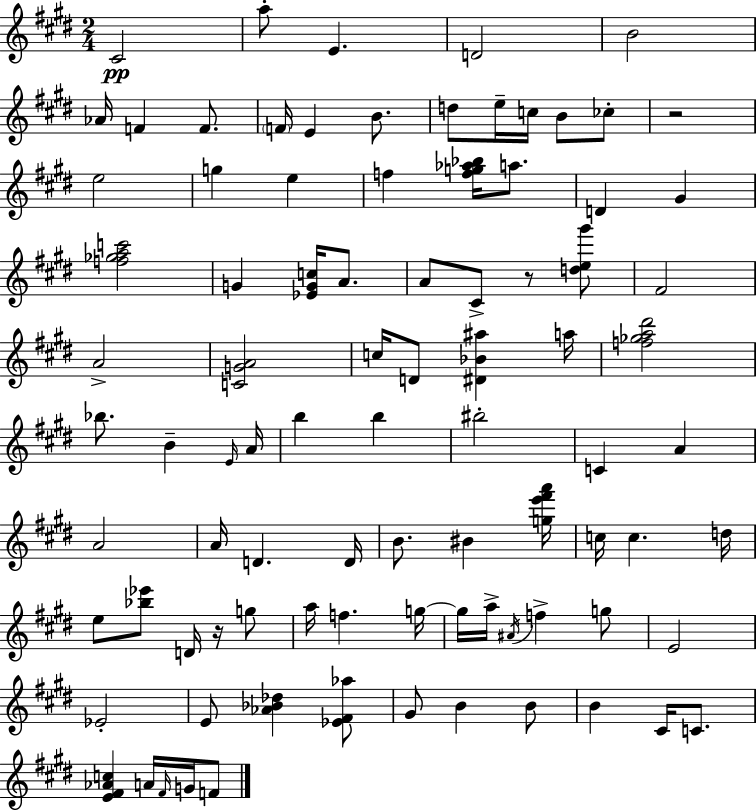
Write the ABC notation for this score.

X:1
T:
M:2/4
L:1/8
K:E
!pp!C4 | .a E3 | =D4 | B4 |
_A/2 =F2 =F3/2 | =F/2 E2 B3/2 | =d !tenuto!e/2 =c/2 B ._c | z4 |
e4 | =g2 e2 | =f2 [=f=g_a_b]/2 =a3/2 | =D2 G2 |
[=f_ga=c']4 | =G2 [_E=G=c]/2 A3/2 | A !accent!C z [=deg'] | F4 |
!accent!A4 | [=C=GA]4 | =c/2 =D [^D_B^a]2 =a/2 | [=f_gad']4 |
_b3/2 !tenuto!=B2 {E/2} A/2 | b2 b2 | .^b4 | =C2 A2 |
A4 | A/2 =D3 =D/2 | B3/2 ^B2 [=ge'f'a']/2 | =c/2 =c3 =d/2 |
e [_b_e'] =D/2 z/2 =g | a/2 =f3 =g/2- | =g/2 !accent!a/2 {/^A/2} !accent!=f2 =g | E4 |
._E4 | E [_A_B_d]2 [_EF_a] | G B2 B | B2 C/2 =C3/2 |
[EF_A=c]2 =A/2 {F/2} =G/2 =F |]